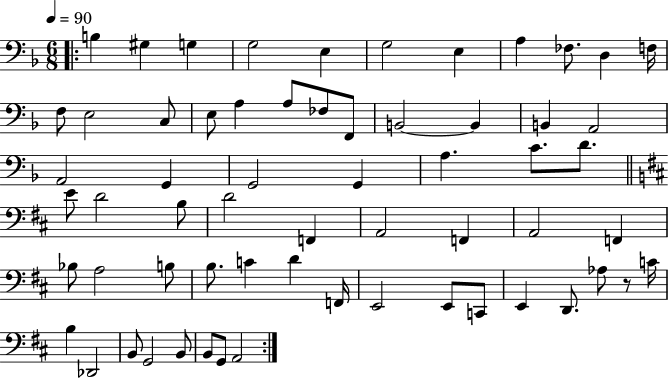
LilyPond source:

{
  \clef bass
  \numericTimeSignature
  \time 6/8
  \key f \major
  \tempo 4 = 90
  \repeat volta 2 { \bar ".|:" b4 gis4 g4 | g2 e4 | g2 e4 | a4 fes8. d4 f16 | \break f8 e2 c8 | e8 a4 a8 fes8 f,8 | b,2~ b,4 | b,4 a,2 | \break a,2 g,4 | g,2 g,4 | a4. c'8. d'8. | \bar "||" \break \key d \major e'8 d'2 b8 | d'2 f,4 | a,2 f,4 | a,2 f,4 | \break bes8 a2 b8 | b8. c'4 d'4 f,16 | e,2 e,8 c,8 | e,4 d,8. aes8 r8 c'16 | \break b4 des,2 | b,8 g,2 b,8 | b,8 g,8 a,2 | }
}